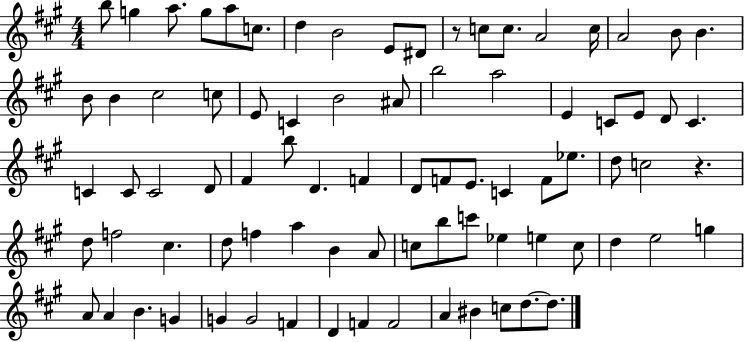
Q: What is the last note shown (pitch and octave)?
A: D5